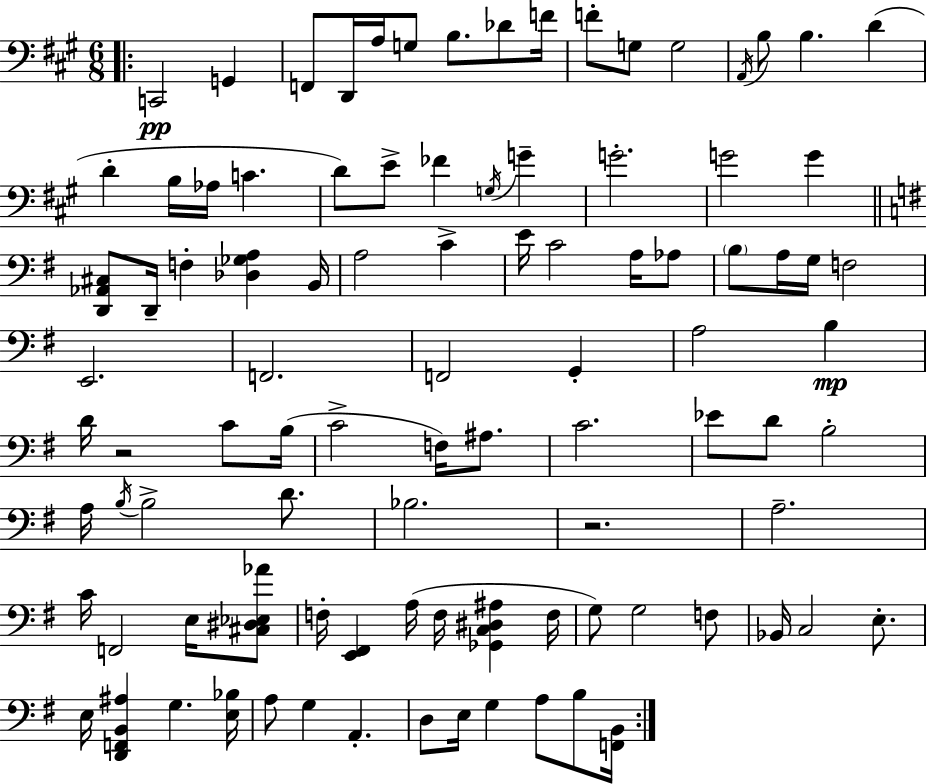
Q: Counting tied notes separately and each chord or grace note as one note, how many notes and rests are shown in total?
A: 96